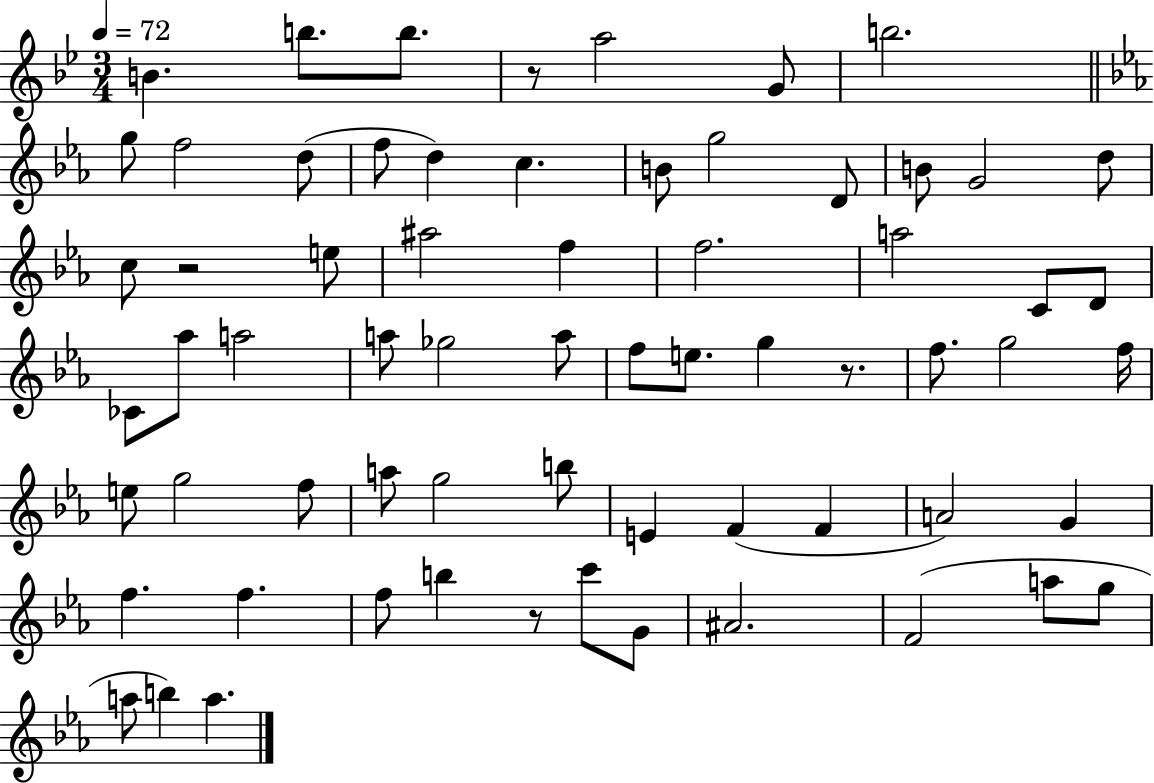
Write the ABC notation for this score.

X:1
T:
M:3/4
L:1/8
Q:1/4=72
K:Bb
=B3 =b3/2 =b3/2 | z a4 G | =b6 ||
K:Cm
g f4 (d | f d2) c3 | =B g4 D | =B G4 d |
c z4 =e | ^a4 f2 | f6 | =a4 C D |
_C a =a4 | =a _g4 =a | f =e3/2 g2 z3/2 | f3/2 g4 f/2 |
=e g4 f | =a g4 =b | =E2 (F2 F2 | =A4) G2 |
f3 f3 | f =b2 z c' G | ^A6 | (F4 =a g |
=a =b2) =a3 |]